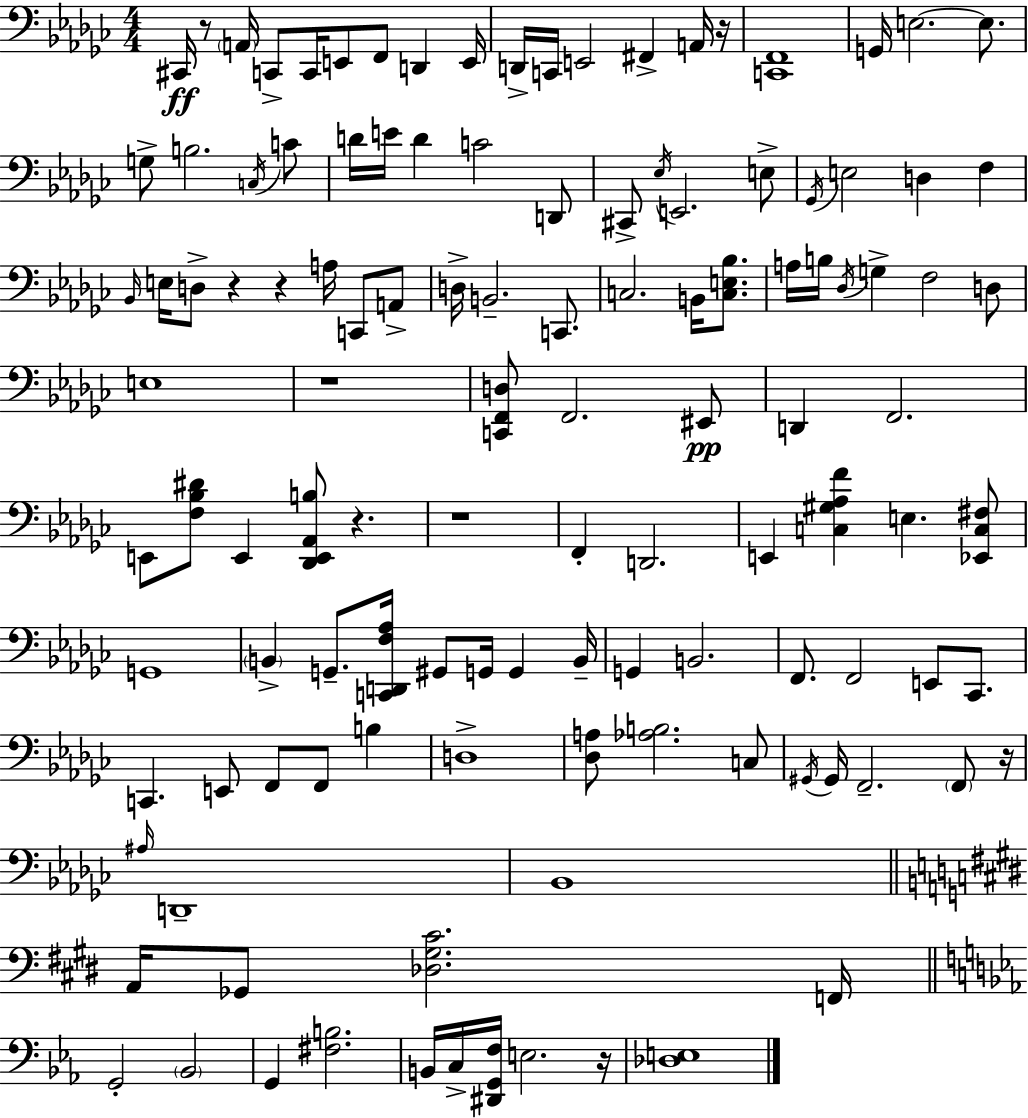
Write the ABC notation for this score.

X:1
T:
M:4/4
L:1/8
K:Ebm clef=bass
!ff!^C,,/2 z =A,,/2 !accent!=C,, =C,,/2 =E,, F,, =D,,2 =E,,/2 | !accent!=D,,/2 =C,,/2 =E,,4 !accent!^F,,2 =A,,/2 z/2 | [=C,,F,,]8 | =G,,/2 =E,6- =E,3/2 |
!accent!=G, =B,6 {/=C,/2} =C | =D/2 =E/2 =D2 =C4 =D,, | !accent!^C,, {/E,/2} =E,,6 !accent!=E, | {/G,,/2} =E,4 =D,2 F,2 |
{B,,/2} =E,/2 !accent!=D, z2 z2 =A,/2 =C,, !accent!=A,, | !accent!=D,/2 !tenuto!=B,,6 =C,,3/2 | =C,6 =B,,/2 [=C,=E,_B,]3/2 | =A,/2 =B,/2 {/D,/2} !accent!=G,2 F,4 =D, |
=E,8 | z8 | [=C,,F,,=D,] F,,6 !pp!^E,, | =D,,2 F,,6 |
=E,, [F,B,^D] =E,,2 [_D,,=E,,A,,=B,] z3 | z8 | .F,,2 =D,,6 | =E,,2 [=C,^G,A,F]2 =E,3 [_E,,=C,^F,] |
=G,,8 | !accent!=B,,2 !tenuto!=G,,3/2 [=C,,=D,,F,A,]/2 ^G,, =G,,/2 =G,,2 !tenuto!=B,,/2 | =G,,2 =B,,6 | F,,3/2 F,,4 =E,, C,,3/2 |
=C,,3 =E,, F,, F,, =B,2 | !accent!=D,8 | [D,=A,] [_A,=B,]6 =C, | {/^G,,/2} ^G,,/2 !tenuto!F,,6 F,, z/2 |
{^A,/2} !tenuto!=D,,8 | B,,8 ||
K:E clef=bass
A,,/2 _G,, [_D,^G,C]6 =F,,/2 ||
K:Cm clef=bass
.G,,4 B,,4 | G,,2 [^F,=B,]6 | =B,,/2 !accent!C,/2 [^D,,G,,F,]/2 =E,6 z/2 | [_D,=E,]8 |]